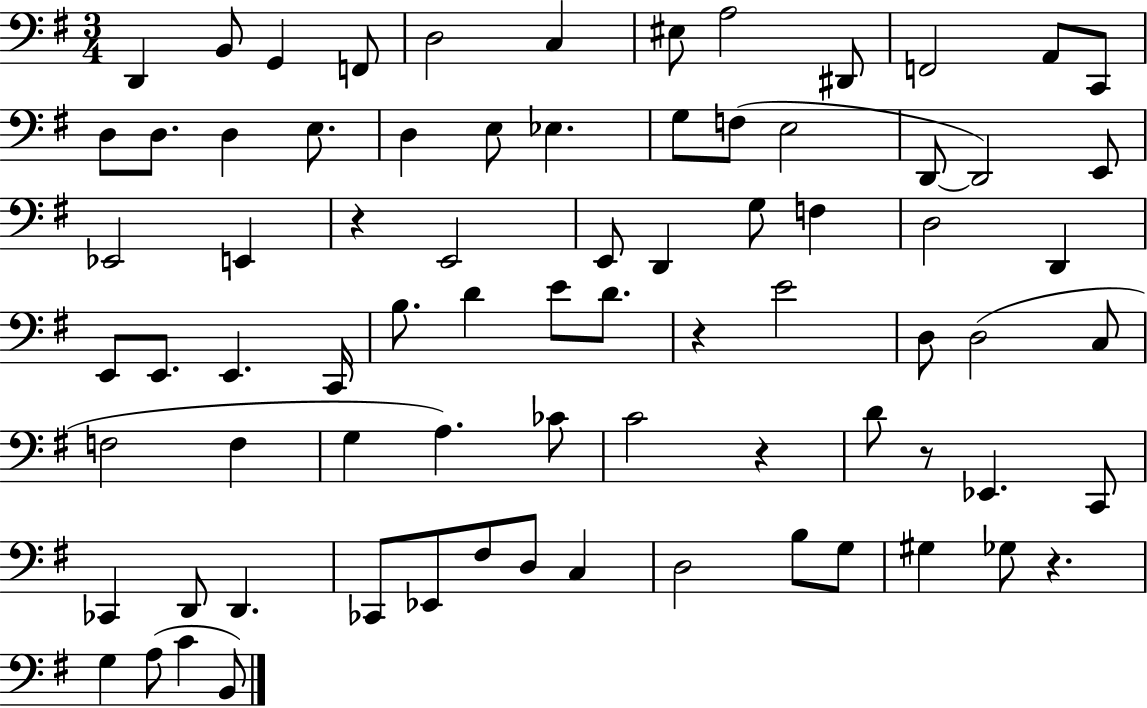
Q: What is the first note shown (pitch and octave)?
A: D2